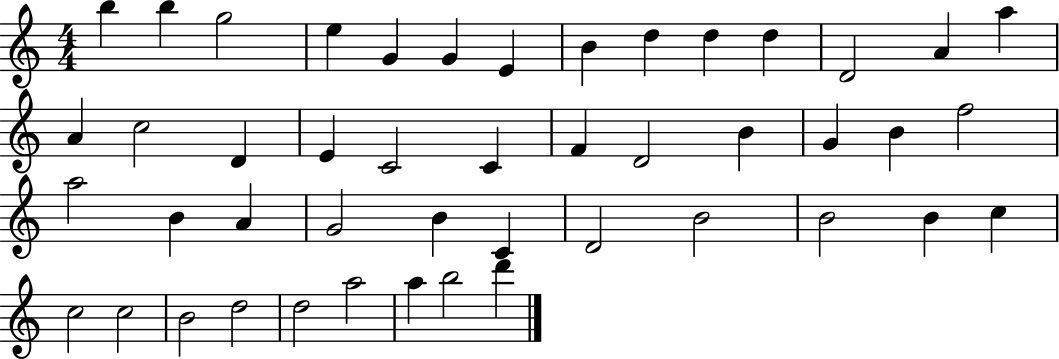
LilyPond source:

{
  \clef treble
  \numericTimeSignature
  \time 4/4
  \key c \major
  b''4 b''4 g''2 | e''4 g'4 g'4 e'4 | b'4 d''4 d''4 d''4 | d'2 a'4 a''4 | \break a'4 c''2 d'4 | e'4 c'2 c'4 | f'4 d'2 b'4 | g'4 b'4 f''2 | \break a''2 b'4 a'4 | g'2 b'4 c'4 | d'2 b'2 | b'2 b'4 c''4 | \break c''2 c''2 | b'2 d''2 | d''2 a''2 | a''4 b''2 d'''4 | \break \bar "|."
}